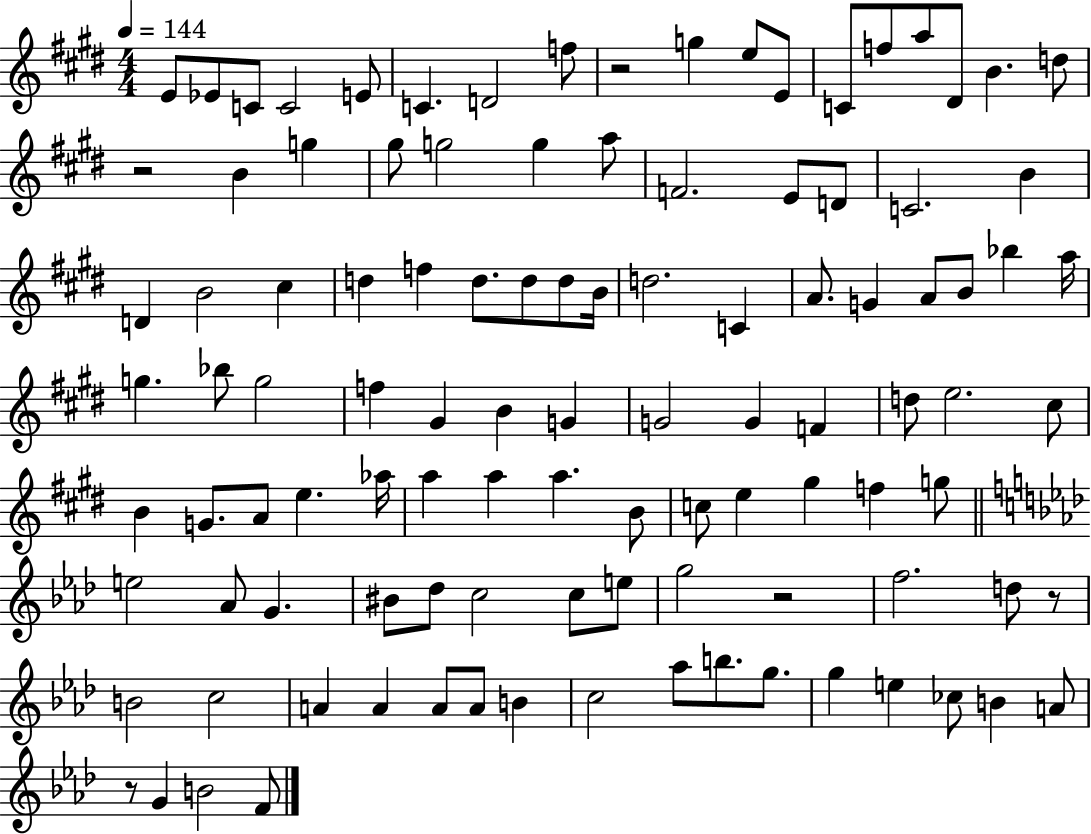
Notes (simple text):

E4/e Eb4/e C4/e C4/h E4/e C4/q. D4/h F5/e R/h G5/q E5/e E4/e C4/e F5/e A5/e D#4/e B4/q. D5/e R/h B4/q G5/q G#5/e G5/h G5/q A5/e F4/h. E4/e D4/e C4/h. B4/q D4/q B4/h C#5/q D5/q F5/q D5/e. D5/e D5/e B4/s D5/h. C4/q A4/e. G4/q A4/e B4/e Bb5/q A5/s G5/q. Bb5/e G5/h F5/q G#4/q B4/q G4/q G4/h G4/q F4/q D5/e E5/h. C#5/e B4/q G4/e. A4/e E5/q. Ab5/s A5/q A5/q A5/q. B4/e C5/e E5/q G#5/q F5/q G5/e E5/h Ab4/e G4/q. B#4/e Db5/e C5/h C5/e E5/e G5/h R/h F5/h. D5/e R/e B4/h C5/h A4/q A4/q A4/e A4/e B4/q C5/h Ab5/e B5/e. G5/e. G5/q E5/q Cb5/e B4/q A4/e R/e G4/q B4/h F4/e